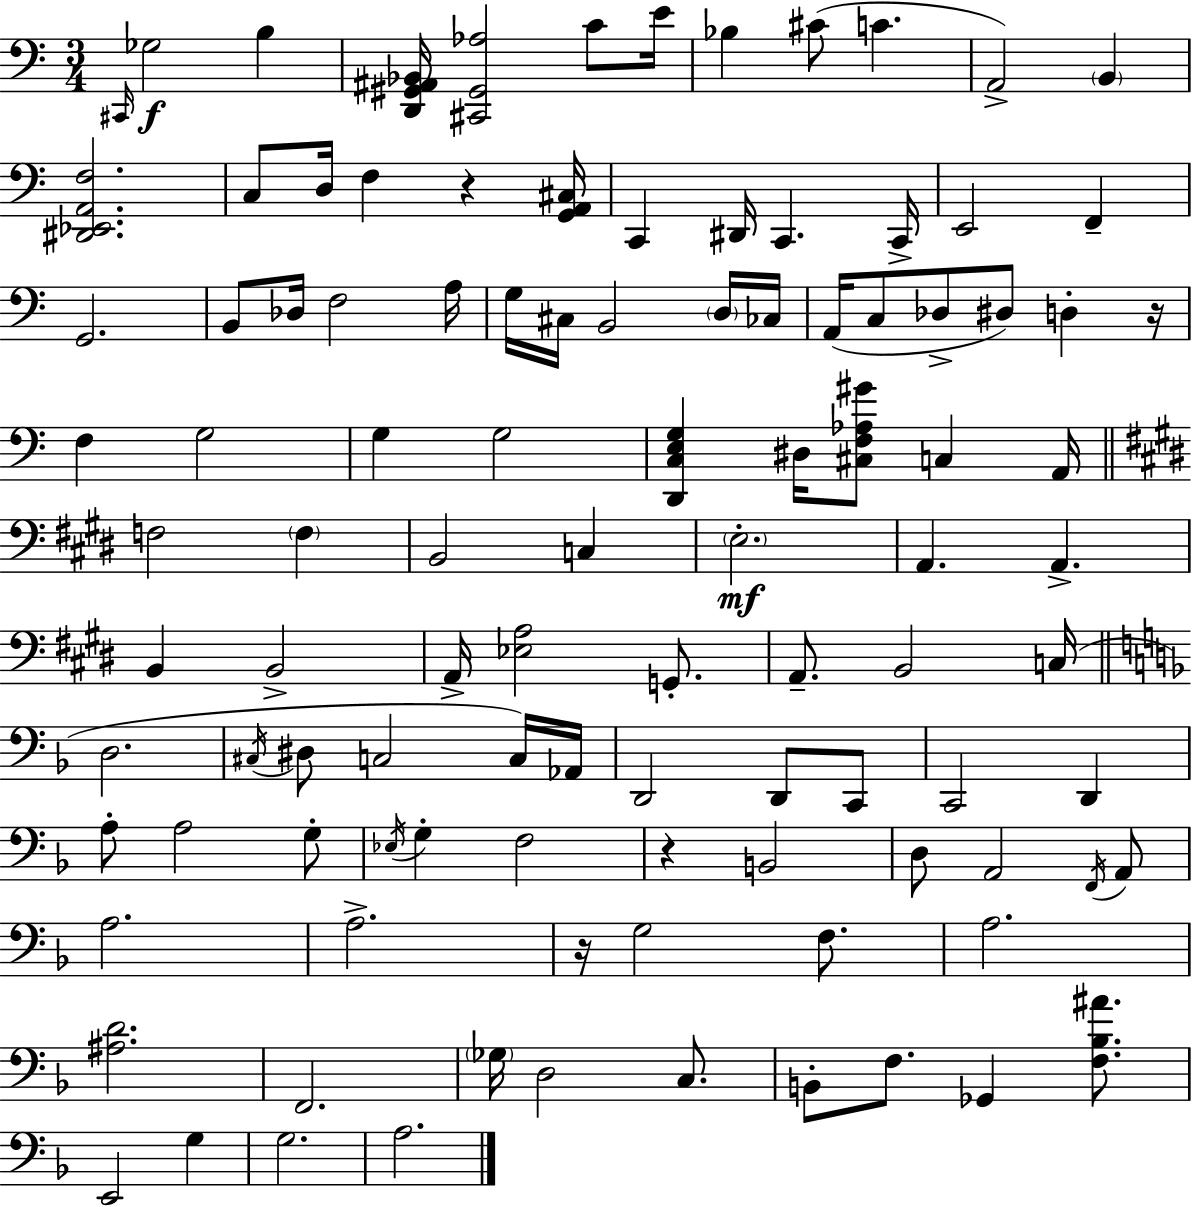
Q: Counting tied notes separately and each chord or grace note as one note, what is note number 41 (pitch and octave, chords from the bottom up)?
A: G3